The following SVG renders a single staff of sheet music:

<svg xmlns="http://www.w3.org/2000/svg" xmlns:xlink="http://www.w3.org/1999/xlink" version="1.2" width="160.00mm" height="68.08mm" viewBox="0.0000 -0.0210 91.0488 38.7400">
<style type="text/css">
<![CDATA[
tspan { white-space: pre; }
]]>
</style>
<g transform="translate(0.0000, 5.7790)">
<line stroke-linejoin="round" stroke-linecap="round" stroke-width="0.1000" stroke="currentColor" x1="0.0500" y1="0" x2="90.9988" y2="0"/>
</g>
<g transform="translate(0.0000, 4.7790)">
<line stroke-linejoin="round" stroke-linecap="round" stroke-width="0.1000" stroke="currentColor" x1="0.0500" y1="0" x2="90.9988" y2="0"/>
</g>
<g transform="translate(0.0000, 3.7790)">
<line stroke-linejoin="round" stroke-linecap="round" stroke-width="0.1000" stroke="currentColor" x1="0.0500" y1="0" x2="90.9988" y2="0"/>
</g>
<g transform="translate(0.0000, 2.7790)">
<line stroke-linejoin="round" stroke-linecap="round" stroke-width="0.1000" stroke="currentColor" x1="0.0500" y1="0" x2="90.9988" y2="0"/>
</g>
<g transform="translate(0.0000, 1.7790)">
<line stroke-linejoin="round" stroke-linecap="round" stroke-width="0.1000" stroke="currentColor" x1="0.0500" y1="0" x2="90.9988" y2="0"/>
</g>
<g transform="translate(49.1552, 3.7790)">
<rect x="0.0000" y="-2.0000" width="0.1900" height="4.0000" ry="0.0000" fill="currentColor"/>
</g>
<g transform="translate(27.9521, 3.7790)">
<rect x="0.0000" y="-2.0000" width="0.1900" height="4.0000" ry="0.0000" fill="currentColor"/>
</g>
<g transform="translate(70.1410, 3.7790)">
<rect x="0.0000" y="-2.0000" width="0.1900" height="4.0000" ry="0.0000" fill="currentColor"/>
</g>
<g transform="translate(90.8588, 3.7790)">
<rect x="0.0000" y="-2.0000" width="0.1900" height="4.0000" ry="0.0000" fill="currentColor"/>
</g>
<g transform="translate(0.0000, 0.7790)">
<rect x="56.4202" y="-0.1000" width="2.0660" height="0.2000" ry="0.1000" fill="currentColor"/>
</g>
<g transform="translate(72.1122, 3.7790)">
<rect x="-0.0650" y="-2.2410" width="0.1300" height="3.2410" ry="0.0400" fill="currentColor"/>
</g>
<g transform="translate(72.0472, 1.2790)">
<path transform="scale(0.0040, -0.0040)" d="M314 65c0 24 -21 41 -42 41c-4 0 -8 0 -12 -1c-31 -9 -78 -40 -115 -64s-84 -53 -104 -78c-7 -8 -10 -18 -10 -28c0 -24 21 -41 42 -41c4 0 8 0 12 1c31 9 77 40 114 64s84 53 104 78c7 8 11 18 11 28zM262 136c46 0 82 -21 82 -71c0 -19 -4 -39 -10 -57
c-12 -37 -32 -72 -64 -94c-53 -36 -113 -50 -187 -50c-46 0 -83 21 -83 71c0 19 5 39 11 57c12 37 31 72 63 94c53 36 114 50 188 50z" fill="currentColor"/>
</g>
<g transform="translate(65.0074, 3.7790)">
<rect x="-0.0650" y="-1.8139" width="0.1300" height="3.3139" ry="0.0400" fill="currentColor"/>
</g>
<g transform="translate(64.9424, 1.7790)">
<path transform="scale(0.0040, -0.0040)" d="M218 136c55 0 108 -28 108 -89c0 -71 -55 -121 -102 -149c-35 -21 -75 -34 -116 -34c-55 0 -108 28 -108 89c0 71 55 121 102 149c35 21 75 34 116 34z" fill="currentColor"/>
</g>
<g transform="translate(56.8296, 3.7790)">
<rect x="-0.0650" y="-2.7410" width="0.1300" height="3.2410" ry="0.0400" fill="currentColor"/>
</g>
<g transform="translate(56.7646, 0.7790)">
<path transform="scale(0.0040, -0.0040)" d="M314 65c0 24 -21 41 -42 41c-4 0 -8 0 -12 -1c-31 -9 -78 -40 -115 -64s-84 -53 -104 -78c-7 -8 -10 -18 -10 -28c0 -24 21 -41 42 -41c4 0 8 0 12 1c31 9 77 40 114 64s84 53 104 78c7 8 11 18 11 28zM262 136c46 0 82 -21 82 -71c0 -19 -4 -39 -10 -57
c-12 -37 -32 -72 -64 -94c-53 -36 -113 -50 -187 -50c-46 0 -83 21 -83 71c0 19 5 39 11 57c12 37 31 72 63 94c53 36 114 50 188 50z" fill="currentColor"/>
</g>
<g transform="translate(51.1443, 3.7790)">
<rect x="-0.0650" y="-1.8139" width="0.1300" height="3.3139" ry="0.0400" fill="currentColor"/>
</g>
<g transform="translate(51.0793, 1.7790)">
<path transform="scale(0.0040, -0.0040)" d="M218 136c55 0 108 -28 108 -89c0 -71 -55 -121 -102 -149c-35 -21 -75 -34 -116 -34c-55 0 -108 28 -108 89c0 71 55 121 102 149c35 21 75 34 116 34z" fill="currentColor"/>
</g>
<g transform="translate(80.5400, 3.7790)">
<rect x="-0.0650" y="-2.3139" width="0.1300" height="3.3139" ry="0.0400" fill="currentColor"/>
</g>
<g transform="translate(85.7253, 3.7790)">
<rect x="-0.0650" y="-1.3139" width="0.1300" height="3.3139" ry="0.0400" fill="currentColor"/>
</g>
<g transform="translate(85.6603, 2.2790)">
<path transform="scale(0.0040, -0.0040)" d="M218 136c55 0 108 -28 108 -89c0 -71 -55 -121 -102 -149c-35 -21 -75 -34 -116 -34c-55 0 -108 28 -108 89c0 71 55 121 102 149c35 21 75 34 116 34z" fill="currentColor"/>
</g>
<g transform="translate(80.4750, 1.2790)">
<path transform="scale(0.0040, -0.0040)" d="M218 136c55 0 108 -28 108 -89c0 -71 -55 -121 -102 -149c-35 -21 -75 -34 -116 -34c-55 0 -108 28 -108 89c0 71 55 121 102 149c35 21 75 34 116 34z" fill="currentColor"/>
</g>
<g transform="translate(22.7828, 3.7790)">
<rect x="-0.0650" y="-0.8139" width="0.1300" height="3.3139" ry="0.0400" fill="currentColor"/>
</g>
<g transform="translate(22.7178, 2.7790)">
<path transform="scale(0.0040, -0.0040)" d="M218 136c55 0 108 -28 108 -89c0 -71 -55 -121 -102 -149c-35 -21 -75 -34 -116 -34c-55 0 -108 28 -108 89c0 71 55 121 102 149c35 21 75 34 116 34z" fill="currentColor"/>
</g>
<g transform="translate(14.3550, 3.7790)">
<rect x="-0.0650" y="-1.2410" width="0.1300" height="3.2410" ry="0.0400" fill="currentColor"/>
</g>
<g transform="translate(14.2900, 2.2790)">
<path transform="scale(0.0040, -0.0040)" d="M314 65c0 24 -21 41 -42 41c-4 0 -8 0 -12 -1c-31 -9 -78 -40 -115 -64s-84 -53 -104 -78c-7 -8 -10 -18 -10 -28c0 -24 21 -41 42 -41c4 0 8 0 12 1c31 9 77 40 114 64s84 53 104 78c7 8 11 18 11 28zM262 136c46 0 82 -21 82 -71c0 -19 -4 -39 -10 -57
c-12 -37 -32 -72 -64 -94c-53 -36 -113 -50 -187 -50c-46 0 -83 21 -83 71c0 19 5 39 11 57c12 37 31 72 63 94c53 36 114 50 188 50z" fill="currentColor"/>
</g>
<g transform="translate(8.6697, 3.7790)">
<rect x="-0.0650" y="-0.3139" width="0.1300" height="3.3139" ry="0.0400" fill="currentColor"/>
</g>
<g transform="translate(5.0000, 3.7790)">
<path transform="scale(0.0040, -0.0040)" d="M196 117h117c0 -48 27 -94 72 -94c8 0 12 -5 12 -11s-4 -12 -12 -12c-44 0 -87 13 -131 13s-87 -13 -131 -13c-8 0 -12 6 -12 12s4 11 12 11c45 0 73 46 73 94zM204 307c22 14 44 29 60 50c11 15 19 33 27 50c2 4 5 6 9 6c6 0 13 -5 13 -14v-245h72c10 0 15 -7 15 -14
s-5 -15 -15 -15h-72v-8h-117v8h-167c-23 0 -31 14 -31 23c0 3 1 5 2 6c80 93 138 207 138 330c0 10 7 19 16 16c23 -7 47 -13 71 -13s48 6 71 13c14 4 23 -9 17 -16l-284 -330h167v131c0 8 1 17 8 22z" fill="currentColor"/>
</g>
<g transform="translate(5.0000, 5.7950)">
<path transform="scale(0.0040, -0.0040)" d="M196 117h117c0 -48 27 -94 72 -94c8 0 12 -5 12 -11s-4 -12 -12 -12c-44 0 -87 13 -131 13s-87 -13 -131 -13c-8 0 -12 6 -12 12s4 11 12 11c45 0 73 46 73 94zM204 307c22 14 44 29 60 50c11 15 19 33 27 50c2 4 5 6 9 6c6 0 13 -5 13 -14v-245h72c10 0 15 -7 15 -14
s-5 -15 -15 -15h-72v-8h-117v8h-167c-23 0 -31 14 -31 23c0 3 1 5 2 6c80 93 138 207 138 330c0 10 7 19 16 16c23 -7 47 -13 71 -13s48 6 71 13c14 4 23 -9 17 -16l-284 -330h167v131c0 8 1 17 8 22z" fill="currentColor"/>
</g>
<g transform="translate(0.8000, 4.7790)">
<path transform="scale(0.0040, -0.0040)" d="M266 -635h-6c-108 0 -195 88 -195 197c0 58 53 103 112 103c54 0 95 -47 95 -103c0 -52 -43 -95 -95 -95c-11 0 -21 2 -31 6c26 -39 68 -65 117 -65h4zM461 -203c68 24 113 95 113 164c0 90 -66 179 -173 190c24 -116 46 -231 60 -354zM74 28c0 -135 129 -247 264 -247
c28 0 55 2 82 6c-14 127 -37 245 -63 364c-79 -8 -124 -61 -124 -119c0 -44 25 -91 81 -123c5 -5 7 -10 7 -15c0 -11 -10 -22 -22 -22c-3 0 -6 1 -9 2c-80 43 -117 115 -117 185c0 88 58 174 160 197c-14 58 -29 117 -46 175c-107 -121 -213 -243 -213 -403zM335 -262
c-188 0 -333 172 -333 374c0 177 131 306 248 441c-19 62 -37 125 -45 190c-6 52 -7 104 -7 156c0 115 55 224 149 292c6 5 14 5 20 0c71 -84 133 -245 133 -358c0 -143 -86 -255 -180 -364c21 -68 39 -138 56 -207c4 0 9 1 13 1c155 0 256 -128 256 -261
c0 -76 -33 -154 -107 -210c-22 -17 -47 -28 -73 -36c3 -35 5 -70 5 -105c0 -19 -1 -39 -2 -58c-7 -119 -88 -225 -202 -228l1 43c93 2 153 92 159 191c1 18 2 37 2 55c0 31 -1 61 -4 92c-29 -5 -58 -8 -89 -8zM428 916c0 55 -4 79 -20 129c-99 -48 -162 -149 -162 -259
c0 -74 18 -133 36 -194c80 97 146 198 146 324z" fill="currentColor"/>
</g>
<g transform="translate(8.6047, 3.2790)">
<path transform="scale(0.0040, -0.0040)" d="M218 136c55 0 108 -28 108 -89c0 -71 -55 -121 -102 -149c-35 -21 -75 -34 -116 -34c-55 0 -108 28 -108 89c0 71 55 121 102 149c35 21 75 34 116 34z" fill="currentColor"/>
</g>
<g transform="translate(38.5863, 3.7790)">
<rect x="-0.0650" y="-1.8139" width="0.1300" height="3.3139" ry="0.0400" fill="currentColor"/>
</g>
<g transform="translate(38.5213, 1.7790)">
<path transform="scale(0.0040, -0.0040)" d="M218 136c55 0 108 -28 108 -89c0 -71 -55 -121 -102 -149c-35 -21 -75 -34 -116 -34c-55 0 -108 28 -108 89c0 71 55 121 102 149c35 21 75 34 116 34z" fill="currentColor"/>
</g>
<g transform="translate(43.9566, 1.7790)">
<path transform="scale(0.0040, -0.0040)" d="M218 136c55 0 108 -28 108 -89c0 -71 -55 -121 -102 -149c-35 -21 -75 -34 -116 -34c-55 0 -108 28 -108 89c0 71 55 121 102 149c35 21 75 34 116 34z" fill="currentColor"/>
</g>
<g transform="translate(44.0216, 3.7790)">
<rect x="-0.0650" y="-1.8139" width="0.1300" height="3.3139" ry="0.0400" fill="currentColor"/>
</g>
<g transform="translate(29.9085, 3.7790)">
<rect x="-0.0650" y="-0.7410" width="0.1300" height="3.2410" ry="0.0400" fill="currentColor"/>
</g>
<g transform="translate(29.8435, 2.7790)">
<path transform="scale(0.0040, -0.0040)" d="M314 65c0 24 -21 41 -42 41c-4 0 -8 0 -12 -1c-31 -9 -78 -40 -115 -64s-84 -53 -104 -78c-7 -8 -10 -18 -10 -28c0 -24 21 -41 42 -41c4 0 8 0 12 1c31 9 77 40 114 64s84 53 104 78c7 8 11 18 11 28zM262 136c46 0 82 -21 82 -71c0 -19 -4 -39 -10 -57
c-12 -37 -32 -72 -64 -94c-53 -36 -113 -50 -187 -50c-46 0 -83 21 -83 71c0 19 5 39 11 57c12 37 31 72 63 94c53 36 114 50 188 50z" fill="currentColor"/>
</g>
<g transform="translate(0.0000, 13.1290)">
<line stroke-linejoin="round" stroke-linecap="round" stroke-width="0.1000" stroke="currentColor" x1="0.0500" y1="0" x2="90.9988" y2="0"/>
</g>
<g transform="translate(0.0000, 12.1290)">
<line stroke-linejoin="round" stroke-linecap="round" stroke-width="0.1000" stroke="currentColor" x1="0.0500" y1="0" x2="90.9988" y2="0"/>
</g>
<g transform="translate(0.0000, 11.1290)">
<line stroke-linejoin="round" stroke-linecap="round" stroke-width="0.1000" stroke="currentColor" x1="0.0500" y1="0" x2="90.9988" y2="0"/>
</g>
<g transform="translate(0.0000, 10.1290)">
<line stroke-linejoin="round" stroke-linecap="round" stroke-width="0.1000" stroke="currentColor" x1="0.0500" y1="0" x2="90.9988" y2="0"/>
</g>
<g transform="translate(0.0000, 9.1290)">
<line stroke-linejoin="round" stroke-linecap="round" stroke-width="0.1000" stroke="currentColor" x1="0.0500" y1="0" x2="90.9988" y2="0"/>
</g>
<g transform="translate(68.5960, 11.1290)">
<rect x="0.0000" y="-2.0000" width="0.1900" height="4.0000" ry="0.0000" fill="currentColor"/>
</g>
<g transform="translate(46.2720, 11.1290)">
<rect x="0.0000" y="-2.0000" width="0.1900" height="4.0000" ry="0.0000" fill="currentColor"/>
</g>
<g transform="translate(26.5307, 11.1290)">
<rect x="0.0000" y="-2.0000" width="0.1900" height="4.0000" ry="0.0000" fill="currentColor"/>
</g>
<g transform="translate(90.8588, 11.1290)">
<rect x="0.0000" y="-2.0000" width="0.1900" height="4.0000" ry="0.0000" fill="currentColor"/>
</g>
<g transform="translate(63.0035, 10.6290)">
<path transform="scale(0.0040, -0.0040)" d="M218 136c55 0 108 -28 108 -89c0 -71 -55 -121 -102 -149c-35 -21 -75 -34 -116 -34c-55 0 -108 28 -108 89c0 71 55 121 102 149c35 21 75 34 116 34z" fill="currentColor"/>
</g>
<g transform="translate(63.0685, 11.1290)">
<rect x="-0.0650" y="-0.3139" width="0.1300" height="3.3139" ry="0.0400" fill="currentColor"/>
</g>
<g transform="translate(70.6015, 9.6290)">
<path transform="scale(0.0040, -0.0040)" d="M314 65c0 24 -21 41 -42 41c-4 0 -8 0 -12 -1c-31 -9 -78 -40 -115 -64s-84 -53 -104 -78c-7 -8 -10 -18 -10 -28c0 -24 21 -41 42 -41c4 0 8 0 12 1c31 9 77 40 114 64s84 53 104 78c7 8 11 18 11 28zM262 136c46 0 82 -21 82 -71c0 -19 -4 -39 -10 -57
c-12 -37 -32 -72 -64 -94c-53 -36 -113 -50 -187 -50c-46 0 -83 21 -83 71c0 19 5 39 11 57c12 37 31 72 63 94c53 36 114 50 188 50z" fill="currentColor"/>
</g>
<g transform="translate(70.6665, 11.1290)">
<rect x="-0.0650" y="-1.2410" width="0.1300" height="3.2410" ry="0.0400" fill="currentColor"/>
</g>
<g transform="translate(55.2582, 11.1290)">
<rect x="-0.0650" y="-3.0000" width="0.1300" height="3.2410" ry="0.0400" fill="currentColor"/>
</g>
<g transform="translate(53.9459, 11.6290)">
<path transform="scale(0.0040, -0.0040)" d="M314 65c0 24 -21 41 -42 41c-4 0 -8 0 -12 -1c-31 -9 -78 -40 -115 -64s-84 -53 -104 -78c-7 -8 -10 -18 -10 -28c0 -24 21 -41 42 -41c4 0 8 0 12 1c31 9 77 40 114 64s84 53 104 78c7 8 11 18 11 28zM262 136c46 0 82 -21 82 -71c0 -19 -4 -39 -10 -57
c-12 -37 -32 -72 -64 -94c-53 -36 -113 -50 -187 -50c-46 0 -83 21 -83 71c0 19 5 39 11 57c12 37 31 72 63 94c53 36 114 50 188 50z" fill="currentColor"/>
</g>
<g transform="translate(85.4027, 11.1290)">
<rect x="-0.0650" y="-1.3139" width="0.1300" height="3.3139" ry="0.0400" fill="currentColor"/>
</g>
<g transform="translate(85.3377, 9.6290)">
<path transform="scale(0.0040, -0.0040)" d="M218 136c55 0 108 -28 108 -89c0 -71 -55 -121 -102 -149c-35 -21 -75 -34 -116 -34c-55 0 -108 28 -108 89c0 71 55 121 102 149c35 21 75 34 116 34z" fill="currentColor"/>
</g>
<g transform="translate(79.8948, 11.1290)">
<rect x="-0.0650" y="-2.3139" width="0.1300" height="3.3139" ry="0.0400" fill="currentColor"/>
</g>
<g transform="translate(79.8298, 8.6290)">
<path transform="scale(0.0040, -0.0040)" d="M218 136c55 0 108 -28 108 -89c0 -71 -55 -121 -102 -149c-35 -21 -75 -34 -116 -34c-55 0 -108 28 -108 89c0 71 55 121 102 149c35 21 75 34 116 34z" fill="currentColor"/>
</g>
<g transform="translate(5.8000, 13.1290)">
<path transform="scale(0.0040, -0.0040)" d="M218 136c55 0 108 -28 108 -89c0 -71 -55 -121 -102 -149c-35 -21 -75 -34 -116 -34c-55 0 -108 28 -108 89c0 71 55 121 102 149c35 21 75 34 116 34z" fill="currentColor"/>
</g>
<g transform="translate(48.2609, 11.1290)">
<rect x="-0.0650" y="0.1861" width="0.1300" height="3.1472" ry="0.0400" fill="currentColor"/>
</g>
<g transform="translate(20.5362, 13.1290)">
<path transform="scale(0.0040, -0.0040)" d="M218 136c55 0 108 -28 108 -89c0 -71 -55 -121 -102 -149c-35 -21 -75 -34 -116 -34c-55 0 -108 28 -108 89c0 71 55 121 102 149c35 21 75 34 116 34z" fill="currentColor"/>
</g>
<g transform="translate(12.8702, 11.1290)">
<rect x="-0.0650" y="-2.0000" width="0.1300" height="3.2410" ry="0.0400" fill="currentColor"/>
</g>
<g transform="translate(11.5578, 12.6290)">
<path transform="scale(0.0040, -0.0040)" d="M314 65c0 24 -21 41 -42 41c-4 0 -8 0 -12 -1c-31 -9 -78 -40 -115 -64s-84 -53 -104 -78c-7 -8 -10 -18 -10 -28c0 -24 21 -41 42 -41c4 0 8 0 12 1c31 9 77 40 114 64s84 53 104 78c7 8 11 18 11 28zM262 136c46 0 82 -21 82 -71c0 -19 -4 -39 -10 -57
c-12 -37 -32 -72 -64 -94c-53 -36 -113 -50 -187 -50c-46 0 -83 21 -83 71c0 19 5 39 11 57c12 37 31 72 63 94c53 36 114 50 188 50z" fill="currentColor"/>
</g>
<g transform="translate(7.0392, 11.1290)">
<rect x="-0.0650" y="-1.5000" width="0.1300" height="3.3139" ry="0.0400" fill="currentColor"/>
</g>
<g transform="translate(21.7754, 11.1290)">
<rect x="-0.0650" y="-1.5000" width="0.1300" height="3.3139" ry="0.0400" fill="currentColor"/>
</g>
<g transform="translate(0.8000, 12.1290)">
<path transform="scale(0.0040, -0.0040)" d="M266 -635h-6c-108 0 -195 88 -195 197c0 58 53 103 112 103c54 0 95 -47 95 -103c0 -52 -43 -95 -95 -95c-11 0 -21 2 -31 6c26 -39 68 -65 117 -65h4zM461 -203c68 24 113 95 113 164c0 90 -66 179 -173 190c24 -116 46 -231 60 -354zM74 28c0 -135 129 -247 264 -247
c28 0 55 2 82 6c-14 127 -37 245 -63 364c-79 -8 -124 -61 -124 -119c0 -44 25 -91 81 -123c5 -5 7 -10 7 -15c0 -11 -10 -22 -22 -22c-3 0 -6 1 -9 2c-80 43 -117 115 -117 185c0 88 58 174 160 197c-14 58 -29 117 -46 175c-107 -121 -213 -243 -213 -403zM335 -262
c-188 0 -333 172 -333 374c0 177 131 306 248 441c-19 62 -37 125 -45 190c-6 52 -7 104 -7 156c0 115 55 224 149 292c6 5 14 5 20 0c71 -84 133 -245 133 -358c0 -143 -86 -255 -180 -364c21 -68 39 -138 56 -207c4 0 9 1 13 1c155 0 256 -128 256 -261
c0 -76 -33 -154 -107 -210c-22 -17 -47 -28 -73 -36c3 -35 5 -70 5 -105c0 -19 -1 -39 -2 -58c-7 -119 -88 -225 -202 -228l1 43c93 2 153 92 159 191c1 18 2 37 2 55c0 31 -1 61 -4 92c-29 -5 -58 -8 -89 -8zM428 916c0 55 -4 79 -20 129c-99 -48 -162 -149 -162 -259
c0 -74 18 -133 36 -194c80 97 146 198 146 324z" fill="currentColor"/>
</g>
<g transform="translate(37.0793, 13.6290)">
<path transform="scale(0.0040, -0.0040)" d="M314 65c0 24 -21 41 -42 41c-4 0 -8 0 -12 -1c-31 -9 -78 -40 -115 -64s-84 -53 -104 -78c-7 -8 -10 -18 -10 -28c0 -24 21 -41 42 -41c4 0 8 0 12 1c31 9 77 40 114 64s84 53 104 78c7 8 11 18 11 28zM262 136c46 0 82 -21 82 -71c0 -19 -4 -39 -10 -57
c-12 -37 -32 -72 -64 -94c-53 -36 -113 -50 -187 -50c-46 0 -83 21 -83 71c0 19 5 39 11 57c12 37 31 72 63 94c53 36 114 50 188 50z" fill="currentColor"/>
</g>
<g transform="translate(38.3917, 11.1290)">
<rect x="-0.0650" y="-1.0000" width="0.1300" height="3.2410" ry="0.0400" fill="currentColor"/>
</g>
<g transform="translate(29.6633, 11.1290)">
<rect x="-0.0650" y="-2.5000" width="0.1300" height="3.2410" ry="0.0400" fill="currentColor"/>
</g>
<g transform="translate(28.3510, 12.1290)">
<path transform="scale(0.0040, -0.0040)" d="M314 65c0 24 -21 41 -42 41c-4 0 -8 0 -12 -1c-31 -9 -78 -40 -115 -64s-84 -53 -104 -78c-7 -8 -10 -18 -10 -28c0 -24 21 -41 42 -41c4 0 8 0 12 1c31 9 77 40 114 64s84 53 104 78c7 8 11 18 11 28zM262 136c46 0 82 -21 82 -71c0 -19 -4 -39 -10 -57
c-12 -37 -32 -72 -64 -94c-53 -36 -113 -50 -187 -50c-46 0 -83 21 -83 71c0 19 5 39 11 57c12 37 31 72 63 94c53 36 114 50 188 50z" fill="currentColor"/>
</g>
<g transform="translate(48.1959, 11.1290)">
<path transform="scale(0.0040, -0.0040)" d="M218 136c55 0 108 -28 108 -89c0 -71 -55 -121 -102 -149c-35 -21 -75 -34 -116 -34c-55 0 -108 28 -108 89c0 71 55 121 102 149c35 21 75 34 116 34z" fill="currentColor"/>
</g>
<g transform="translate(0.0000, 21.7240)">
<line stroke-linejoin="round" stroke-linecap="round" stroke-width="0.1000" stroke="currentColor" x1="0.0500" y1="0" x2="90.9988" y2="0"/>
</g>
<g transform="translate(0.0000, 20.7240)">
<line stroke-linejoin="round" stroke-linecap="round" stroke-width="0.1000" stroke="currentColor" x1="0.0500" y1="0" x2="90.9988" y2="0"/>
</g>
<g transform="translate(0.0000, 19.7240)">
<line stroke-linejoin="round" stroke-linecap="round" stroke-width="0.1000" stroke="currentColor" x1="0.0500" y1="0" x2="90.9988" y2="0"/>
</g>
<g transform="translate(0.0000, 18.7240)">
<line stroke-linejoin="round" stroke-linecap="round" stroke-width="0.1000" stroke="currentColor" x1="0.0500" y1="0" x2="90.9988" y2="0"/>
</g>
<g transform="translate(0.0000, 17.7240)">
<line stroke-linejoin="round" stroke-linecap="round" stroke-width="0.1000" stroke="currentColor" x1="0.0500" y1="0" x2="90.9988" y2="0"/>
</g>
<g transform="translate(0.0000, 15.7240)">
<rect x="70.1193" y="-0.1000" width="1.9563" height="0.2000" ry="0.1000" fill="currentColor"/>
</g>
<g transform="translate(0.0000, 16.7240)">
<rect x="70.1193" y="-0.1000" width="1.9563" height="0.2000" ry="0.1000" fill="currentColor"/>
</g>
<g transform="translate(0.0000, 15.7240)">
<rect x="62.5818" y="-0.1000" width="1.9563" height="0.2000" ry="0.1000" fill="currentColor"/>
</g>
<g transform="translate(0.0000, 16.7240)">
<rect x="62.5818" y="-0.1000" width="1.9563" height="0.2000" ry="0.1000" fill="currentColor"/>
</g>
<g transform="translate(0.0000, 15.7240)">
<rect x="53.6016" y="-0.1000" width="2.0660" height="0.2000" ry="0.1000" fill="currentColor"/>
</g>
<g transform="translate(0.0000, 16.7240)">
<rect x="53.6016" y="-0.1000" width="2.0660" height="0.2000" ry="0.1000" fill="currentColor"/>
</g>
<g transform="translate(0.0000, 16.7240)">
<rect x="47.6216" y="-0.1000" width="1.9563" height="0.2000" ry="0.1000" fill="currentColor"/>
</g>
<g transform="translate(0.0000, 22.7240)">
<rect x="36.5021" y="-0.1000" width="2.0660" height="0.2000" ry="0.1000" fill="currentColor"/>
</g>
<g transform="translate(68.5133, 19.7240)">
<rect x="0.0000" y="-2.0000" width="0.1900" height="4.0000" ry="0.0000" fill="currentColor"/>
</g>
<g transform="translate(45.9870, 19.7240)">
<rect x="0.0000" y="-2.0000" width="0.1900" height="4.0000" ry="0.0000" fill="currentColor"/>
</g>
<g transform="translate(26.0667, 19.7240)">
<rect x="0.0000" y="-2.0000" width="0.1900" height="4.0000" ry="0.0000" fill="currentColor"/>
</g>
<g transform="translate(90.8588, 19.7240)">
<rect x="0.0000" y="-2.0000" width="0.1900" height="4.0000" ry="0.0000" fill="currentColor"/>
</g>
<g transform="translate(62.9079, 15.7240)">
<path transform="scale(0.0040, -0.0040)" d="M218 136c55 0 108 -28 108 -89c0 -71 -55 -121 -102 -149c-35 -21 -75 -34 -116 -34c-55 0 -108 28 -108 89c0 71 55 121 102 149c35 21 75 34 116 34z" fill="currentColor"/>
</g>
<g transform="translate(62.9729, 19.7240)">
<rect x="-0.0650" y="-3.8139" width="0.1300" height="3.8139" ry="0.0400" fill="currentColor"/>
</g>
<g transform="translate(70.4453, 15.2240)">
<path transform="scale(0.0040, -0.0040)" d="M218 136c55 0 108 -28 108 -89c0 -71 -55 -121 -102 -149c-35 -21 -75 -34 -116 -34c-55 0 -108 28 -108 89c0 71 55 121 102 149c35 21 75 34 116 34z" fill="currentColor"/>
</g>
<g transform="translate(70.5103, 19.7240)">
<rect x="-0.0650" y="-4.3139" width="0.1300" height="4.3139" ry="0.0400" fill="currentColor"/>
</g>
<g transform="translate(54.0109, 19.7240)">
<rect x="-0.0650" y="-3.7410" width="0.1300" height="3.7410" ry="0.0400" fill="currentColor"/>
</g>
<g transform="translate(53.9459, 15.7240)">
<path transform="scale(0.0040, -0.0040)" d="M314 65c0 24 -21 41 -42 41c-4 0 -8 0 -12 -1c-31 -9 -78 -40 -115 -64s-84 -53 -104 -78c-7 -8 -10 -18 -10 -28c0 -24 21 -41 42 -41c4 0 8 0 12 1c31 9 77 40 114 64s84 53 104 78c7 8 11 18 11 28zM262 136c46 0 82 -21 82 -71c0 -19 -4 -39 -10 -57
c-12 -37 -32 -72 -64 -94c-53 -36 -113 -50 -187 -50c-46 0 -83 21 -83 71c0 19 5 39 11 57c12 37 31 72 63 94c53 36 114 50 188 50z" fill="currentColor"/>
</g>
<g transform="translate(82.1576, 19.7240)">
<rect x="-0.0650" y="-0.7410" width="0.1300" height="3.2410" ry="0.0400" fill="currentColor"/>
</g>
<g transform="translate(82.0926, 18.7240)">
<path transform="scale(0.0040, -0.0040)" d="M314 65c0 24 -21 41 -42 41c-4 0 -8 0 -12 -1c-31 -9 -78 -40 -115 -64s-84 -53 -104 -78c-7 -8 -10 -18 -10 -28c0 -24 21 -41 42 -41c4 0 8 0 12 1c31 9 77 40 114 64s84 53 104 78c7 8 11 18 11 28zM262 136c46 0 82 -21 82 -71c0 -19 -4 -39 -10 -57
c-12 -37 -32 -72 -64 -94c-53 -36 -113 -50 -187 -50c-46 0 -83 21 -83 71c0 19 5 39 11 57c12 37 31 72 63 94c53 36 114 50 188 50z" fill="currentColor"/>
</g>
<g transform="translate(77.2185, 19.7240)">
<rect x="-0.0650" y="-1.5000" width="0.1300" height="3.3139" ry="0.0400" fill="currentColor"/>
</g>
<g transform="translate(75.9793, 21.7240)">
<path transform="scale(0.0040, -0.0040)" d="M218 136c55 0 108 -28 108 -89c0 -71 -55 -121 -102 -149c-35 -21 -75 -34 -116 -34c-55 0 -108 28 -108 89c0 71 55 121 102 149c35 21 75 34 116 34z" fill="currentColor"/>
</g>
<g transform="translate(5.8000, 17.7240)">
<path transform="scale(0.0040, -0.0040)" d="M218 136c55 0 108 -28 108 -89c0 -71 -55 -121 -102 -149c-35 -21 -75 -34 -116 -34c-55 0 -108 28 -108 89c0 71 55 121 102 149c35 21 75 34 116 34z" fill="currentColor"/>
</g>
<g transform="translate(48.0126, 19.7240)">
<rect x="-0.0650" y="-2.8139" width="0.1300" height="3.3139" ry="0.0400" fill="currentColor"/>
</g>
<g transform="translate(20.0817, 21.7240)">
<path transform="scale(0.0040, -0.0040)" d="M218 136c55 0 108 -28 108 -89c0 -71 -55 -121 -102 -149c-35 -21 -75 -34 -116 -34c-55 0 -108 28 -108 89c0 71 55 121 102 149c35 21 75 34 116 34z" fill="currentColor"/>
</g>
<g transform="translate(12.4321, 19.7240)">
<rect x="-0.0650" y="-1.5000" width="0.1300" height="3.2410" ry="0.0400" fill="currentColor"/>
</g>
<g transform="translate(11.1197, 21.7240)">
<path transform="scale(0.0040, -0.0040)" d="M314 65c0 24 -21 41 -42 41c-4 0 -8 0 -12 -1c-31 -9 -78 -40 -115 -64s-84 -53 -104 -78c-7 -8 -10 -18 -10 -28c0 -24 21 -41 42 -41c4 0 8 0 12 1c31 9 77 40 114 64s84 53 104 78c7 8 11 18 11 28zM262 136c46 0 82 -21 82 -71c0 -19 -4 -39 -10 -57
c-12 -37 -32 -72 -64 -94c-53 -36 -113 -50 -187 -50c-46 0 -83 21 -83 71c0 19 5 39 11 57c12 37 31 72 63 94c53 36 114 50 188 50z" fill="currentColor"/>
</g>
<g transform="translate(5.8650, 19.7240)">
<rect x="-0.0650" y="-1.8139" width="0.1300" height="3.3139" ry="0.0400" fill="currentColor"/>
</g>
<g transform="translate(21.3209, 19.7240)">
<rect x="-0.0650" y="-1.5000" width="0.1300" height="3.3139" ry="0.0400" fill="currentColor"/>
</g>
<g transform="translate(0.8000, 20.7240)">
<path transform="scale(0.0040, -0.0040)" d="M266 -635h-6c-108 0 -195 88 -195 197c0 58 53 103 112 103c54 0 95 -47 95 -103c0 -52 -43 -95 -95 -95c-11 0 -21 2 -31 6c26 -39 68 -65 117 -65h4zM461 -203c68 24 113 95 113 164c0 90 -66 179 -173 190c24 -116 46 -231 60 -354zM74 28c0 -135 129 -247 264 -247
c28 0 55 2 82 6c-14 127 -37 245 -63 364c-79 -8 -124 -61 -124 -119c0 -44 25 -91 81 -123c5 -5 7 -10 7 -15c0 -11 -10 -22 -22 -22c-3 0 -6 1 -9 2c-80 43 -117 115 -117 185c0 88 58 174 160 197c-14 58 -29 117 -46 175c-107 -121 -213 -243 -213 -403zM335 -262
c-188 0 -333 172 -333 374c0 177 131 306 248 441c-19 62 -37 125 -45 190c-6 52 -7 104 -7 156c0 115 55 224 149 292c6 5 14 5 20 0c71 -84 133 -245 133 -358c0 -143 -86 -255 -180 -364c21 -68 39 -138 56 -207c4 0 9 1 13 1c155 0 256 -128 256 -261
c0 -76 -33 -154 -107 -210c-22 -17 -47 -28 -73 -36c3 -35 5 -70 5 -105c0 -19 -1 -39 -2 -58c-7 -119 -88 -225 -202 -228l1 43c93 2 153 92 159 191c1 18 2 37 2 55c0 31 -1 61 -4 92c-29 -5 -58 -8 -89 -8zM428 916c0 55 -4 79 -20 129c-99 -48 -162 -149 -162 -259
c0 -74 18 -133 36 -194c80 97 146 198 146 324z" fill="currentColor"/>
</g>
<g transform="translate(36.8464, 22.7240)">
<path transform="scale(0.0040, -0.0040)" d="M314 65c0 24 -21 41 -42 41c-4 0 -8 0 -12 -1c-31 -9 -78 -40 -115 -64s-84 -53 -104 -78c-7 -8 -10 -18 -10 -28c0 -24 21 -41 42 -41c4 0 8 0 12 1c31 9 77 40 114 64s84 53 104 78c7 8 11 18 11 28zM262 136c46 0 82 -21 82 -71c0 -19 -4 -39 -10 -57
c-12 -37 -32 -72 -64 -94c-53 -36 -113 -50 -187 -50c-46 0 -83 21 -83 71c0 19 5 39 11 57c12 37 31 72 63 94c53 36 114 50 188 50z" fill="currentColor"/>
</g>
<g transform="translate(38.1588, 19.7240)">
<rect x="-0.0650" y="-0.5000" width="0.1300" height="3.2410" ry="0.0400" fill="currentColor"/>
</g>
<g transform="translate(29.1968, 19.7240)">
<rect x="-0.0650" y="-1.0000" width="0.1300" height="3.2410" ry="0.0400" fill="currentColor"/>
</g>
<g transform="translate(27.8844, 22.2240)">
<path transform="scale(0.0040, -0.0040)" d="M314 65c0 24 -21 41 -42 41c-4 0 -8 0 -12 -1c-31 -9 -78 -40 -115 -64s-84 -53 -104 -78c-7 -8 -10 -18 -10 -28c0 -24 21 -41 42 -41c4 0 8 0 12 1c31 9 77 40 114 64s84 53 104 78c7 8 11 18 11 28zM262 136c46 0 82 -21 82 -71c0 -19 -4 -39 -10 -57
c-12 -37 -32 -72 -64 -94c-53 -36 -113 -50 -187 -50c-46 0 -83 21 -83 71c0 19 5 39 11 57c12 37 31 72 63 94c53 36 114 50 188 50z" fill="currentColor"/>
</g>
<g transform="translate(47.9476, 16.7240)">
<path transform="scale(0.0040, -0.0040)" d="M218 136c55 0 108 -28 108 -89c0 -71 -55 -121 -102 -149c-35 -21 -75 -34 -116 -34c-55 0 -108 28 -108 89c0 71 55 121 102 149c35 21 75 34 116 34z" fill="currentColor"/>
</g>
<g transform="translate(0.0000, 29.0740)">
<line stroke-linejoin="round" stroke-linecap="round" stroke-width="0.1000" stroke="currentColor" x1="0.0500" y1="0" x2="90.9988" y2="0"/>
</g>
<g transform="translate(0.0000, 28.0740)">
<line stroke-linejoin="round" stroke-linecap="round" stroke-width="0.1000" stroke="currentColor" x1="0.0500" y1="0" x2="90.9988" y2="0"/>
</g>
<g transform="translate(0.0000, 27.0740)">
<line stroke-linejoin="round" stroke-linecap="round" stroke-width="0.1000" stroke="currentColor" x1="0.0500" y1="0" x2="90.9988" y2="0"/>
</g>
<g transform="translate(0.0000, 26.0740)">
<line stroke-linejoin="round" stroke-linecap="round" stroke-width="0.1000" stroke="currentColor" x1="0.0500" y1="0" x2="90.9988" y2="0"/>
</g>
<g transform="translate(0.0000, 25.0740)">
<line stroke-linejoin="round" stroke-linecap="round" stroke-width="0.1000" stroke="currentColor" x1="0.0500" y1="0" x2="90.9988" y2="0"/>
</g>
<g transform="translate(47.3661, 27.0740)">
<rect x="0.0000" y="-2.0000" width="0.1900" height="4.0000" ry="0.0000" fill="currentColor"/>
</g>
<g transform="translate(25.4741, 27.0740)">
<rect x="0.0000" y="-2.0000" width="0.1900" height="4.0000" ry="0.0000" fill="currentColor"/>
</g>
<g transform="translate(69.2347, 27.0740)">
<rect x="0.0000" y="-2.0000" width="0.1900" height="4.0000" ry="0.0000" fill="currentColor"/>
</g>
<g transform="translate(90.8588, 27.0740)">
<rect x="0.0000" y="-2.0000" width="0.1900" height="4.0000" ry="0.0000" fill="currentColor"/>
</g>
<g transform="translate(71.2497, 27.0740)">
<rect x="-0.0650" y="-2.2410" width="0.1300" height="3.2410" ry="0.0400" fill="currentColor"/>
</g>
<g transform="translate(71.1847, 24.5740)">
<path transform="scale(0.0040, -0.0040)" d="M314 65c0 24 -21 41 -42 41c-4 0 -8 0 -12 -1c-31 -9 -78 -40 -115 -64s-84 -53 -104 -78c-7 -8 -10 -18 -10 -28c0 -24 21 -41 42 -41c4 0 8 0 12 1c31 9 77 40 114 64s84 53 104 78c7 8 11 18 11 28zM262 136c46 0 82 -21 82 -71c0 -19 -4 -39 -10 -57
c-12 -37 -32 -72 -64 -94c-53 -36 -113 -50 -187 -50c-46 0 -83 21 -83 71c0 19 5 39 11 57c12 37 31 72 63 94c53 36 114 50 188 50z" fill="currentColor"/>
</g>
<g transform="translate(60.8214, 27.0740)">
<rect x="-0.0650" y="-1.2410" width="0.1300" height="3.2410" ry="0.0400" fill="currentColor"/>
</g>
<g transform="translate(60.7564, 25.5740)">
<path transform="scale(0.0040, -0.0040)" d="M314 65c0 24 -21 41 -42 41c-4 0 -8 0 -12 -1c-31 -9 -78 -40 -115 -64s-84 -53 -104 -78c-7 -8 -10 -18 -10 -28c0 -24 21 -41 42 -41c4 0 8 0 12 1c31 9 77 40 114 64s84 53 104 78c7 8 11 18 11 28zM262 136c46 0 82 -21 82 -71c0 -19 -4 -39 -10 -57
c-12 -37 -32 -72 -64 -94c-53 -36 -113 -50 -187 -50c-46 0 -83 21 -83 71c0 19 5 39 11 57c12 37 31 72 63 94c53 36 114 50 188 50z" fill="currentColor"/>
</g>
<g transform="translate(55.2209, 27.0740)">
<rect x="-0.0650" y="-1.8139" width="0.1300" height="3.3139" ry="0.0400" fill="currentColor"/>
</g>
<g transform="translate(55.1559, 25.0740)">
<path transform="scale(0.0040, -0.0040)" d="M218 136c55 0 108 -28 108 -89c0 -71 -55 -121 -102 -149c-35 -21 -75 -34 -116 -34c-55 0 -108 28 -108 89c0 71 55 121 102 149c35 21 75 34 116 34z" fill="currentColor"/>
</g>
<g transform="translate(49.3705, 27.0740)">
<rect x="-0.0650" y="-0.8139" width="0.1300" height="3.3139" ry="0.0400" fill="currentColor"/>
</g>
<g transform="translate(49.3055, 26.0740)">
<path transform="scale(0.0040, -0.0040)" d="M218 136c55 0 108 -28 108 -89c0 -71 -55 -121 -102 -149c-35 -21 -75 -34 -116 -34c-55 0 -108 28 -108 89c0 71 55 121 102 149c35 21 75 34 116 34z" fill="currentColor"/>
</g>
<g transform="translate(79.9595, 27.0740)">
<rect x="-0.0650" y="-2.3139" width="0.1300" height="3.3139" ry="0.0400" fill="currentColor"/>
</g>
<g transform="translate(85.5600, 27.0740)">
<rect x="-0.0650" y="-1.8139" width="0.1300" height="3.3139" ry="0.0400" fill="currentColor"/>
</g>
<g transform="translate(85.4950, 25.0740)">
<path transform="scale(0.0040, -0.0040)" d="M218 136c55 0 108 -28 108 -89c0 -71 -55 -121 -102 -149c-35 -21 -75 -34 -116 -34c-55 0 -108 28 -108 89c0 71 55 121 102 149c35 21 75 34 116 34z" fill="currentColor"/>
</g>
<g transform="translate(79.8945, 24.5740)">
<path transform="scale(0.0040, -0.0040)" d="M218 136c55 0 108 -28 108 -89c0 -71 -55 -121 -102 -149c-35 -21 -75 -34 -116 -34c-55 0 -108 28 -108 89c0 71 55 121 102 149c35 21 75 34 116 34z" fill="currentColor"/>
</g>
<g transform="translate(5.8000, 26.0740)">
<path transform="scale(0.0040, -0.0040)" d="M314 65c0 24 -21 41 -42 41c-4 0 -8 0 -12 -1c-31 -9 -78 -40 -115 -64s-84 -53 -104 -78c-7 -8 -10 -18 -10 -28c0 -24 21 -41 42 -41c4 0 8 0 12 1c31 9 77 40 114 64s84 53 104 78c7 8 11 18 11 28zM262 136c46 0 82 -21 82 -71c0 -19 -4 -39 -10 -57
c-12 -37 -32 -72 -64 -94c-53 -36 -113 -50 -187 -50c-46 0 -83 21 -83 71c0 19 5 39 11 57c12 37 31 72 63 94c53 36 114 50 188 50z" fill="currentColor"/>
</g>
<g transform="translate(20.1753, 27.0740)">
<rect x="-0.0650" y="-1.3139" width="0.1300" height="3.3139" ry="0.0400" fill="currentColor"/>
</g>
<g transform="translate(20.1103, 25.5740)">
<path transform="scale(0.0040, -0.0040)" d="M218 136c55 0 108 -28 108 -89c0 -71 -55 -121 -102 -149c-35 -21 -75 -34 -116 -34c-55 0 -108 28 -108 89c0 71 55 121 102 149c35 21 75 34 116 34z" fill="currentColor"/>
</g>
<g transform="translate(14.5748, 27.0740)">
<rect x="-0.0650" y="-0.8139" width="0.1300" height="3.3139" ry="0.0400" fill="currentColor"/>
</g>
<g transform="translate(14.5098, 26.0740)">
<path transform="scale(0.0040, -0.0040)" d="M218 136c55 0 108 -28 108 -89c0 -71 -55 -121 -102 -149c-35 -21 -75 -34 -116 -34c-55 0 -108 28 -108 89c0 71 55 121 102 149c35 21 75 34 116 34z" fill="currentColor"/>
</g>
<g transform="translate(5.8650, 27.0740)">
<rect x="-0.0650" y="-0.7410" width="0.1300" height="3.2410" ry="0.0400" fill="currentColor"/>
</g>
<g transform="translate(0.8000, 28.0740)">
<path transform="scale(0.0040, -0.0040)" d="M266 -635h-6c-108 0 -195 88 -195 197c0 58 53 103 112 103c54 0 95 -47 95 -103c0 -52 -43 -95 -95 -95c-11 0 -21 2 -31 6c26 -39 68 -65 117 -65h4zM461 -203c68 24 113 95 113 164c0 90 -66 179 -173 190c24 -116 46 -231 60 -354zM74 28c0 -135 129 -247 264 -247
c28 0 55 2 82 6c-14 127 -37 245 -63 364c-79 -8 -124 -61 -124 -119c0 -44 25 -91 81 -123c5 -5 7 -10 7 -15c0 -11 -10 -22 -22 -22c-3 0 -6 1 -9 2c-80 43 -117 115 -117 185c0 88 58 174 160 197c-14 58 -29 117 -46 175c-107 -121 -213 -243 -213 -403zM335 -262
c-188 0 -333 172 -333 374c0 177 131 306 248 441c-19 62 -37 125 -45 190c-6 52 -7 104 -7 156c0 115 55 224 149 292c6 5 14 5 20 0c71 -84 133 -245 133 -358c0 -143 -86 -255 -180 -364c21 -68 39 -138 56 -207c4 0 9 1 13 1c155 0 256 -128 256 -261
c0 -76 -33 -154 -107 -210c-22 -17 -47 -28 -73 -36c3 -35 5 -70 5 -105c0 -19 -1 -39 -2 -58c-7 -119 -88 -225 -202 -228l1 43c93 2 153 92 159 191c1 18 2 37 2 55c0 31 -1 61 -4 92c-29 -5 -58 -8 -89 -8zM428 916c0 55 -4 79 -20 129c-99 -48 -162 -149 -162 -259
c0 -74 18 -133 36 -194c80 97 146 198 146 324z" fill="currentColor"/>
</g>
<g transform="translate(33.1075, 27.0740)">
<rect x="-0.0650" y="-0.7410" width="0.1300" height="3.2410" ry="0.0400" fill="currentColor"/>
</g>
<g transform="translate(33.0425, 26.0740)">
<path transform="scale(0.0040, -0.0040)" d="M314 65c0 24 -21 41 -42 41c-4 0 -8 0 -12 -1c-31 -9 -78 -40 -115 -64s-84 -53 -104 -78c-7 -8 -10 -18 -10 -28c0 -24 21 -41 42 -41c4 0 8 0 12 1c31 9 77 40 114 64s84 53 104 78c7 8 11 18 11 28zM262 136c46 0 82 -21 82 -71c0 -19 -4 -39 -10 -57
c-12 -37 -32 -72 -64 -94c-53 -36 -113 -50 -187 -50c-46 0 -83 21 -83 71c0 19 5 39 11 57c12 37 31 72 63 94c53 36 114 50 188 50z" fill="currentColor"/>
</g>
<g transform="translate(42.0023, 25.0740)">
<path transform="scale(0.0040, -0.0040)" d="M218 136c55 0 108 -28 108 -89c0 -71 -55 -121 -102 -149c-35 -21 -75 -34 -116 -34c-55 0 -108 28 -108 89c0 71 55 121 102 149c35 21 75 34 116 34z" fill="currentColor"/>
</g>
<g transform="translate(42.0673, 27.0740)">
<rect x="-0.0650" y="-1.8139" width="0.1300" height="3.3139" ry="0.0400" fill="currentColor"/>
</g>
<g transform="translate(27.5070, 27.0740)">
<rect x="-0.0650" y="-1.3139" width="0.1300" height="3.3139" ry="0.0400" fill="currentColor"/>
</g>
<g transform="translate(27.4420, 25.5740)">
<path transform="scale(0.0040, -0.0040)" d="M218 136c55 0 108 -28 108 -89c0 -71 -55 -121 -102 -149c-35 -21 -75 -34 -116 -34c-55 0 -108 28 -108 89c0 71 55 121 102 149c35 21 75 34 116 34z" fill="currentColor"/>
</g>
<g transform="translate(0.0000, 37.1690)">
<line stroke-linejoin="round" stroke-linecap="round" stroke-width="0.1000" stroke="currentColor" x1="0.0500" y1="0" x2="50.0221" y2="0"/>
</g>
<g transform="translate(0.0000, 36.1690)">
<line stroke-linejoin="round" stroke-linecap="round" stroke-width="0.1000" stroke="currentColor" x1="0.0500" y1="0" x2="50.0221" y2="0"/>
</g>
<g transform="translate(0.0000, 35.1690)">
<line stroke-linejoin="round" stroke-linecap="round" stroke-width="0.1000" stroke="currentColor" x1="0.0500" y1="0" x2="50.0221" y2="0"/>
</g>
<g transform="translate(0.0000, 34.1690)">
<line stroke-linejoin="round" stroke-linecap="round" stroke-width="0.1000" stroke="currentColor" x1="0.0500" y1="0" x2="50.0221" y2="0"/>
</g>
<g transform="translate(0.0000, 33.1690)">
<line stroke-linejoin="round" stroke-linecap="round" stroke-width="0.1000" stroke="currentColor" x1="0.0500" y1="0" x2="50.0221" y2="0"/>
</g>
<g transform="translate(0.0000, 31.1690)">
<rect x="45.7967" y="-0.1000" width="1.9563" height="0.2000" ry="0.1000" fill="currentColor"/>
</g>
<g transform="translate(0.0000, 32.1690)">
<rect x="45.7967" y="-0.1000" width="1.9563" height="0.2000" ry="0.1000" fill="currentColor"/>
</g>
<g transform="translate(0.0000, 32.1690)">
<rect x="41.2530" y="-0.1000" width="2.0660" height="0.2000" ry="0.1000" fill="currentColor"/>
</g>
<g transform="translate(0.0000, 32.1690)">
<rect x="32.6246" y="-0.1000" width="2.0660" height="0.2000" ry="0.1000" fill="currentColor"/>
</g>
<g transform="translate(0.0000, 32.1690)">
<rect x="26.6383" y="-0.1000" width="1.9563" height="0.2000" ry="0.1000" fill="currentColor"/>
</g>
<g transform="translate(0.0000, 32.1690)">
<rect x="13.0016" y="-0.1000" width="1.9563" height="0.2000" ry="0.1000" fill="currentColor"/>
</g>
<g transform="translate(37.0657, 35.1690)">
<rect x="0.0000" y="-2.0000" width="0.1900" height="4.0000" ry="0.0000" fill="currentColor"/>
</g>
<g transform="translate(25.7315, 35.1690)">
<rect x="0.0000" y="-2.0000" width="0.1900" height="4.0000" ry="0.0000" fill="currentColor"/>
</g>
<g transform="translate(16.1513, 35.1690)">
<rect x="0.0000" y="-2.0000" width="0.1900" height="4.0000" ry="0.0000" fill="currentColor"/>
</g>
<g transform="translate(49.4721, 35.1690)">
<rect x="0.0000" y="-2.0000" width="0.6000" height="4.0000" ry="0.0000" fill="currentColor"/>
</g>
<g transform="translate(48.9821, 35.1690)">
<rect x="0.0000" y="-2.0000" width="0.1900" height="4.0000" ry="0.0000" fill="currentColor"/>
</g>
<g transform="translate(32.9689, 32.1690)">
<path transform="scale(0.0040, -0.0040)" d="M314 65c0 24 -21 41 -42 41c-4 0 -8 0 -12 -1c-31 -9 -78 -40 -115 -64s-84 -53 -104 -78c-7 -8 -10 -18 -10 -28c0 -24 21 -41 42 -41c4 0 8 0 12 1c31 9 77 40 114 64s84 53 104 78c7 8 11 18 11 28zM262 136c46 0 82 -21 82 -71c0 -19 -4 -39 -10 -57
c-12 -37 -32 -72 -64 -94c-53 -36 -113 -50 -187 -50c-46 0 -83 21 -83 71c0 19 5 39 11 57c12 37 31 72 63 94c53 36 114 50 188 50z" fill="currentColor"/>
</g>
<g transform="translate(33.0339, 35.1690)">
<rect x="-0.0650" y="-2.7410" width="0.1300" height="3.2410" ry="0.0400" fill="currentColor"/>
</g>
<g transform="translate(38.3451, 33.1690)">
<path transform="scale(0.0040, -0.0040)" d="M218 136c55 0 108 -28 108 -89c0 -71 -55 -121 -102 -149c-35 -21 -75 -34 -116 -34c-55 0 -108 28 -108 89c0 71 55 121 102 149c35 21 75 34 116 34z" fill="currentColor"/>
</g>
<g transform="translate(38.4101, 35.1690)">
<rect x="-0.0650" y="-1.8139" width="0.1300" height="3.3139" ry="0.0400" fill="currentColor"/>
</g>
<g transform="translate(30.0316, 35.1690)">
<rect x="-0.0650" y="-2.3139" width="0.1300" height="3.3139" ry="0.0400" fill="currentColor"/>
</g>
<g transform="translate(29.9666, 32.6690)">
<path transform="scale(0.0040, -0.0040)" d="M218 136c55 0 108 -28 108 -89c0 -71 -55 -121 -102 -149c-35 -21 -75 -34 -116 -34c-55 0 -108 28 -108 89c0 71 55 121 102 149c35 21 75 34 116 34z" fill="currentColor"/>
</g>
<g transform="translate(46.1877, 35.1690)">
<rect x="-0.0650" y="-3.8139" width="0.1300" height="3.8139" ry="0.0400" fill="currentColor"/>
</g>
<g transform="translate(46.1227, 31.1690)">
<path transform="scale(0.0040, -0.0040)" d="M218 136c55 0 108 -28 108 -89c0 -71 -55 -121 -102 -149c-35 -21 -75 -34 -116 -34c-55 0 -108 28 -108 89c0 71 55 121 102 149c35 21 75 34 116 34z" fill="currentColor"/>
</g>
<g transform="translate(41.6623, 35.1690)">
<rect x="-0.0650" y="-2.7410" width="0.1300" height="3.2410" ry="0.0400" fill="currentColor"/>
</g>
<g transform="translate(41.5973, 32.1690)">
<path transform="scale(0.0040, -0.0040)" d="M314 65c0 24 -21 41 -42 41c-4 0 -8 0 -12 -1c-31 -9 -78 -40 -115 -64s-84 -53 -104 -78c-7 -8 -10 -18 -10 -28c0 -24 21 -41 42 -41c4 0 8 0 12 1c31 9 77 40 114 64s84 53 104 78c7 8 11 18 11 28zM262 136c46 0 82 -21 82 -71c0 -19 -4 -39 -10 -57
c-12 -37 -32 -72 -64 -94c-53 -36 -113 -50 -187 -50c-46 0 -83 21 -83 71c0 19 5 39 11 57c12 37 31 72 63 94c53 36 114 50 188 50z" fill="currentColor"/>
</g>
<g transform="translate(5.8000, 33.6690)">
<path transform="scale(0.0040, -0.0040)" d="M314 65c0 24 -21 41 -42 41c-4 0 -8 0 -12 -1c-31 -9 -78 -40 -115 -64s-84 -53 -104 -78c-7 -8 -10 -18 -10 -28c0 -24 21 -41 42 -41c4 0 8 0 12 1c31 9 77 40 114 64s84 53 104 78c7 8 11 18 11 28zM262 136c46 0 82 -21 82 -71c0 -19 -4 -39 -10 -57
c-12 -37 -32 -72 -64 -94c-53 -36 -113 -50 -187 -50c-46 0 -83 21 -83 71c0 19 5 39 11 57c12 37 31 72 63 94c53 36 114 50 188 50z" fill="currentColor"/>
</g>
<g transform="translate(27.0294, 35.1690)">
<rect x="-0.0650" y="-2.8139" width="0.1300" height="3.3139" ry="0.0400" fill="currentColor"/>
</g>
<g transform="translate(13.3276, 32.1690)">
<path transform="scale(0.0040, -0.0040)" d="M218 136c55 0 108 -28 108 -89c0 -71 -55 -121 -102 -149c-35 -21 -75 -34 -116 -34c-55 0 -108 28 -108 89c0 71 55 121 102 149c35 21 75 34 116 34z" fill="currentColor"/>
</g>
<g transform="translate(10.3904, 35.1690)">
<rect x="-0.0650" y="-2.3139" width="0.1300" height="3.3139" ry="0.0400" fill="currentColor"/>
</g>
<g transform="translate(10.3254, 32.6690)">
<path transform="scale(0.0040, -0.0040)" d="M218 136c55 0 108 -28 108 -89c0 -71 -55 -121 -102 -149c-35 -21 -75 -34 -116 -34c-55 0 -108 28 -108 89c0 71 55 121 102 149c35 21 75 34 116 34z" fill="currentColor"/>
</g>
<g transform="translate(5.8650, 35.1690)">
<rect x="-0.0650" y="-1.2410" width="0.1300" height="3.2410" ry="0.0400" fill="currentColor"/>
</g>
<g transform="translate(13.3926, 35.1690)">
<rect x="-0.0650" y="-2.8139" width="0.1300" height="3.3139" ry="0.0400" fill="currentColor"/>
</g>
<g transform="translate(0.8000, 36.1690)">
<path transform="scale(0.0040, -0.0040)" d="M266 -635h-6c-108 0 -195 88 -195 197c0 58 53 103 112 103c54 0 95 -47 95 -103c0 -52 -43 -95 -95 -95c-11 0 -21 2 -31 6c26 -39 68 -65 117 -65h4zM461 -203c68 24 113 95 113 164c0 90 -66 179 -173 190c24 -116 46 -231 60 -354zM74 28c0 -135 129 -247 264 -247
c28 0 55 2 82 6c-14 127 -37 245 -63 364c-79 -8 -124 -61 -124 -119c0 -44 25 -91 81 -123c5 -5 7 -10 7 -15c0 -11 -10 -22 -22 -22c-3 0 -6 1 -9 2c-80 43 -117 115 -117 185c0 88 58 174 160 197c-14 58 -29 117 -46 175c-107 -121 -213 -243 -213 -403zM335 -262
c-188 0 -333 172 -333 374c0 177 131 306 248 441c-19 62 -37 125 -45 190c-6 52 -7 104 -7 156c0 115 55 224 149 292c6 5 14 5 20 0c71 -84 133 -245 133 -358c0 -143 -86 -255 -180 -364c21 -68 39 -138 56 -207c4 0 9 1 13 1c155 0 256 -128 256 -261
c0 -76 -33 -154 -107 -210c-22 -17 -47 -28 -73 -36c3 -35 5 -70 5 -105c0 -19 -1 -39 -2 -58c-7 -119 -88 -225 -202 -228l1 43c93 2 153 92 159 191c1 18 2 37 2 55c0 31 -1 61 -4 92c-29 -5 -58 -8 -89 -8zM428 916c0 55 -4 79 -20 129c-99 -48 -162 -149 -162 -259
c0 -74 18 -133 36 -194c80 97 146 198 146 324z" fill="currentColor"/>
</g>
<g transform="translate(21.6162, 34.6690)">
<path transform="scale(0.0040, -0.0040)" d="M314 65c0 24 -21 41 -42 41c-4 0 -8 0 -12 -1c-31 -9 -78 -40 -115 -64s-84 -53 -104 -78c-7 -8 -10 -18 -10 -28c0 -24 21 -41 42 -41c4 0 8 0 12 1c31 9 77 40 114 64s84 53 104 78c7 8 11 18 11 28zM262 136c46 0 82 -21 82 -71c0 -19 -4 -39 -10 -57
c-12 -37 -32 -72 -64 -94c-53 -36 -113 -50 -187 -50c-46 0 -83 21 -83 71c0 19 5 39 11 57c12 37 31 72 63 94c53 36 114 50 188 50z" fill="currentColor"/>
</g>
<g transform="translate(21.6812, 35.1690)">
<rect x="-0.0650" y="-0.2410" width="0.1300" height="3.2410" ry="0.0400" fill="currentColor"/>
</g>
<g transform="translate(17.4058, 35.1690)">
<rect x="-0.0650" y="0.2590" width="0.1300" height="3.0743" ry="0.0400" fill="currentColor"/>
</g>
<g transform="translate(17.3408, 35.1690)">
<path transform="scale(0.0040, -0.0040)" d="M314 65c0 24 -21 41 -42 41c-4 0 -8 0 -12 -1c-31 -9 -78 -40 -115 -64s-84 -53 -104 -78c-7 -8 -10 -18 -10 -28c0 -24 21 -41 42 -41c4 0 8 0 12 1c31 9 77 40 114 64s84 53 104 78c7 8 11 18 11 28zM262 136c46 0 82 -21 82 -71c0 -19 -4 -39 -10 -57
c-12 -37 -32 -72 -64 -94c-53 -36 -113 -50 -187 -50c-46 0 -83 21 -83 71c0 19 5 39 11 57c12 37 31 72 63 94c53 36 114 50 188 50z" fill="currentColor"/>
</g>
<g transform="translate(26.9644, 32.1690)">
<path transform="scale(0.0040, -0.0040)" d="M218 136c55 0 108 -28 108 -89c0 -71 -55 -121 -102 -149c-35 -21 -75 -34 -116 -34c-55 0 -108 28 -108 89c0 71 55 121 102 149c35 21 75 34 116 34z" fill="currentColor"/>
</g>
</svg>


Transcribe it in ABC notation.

X:1
T:
M:4/4
L:1/8
K:C
c2 e4 d2 | d4 f2 f2 | f2 a4 f2 | g4 g2 e2 |
E2 F4 E2 | G4 D4 | B2 A4 c2 | e4 g2 e2 |
f2 E4 E2 | D4 C4 | a2 c'4 c'2 | d'2 E2 d4 |
d4 d2 e2 | e2 d4 f2 | d2 f2 e4 | g4 g2 f2 |
e4 g2 a2 | B4 c4 | a2 g2 a4 | f2 a4 c'2 |]